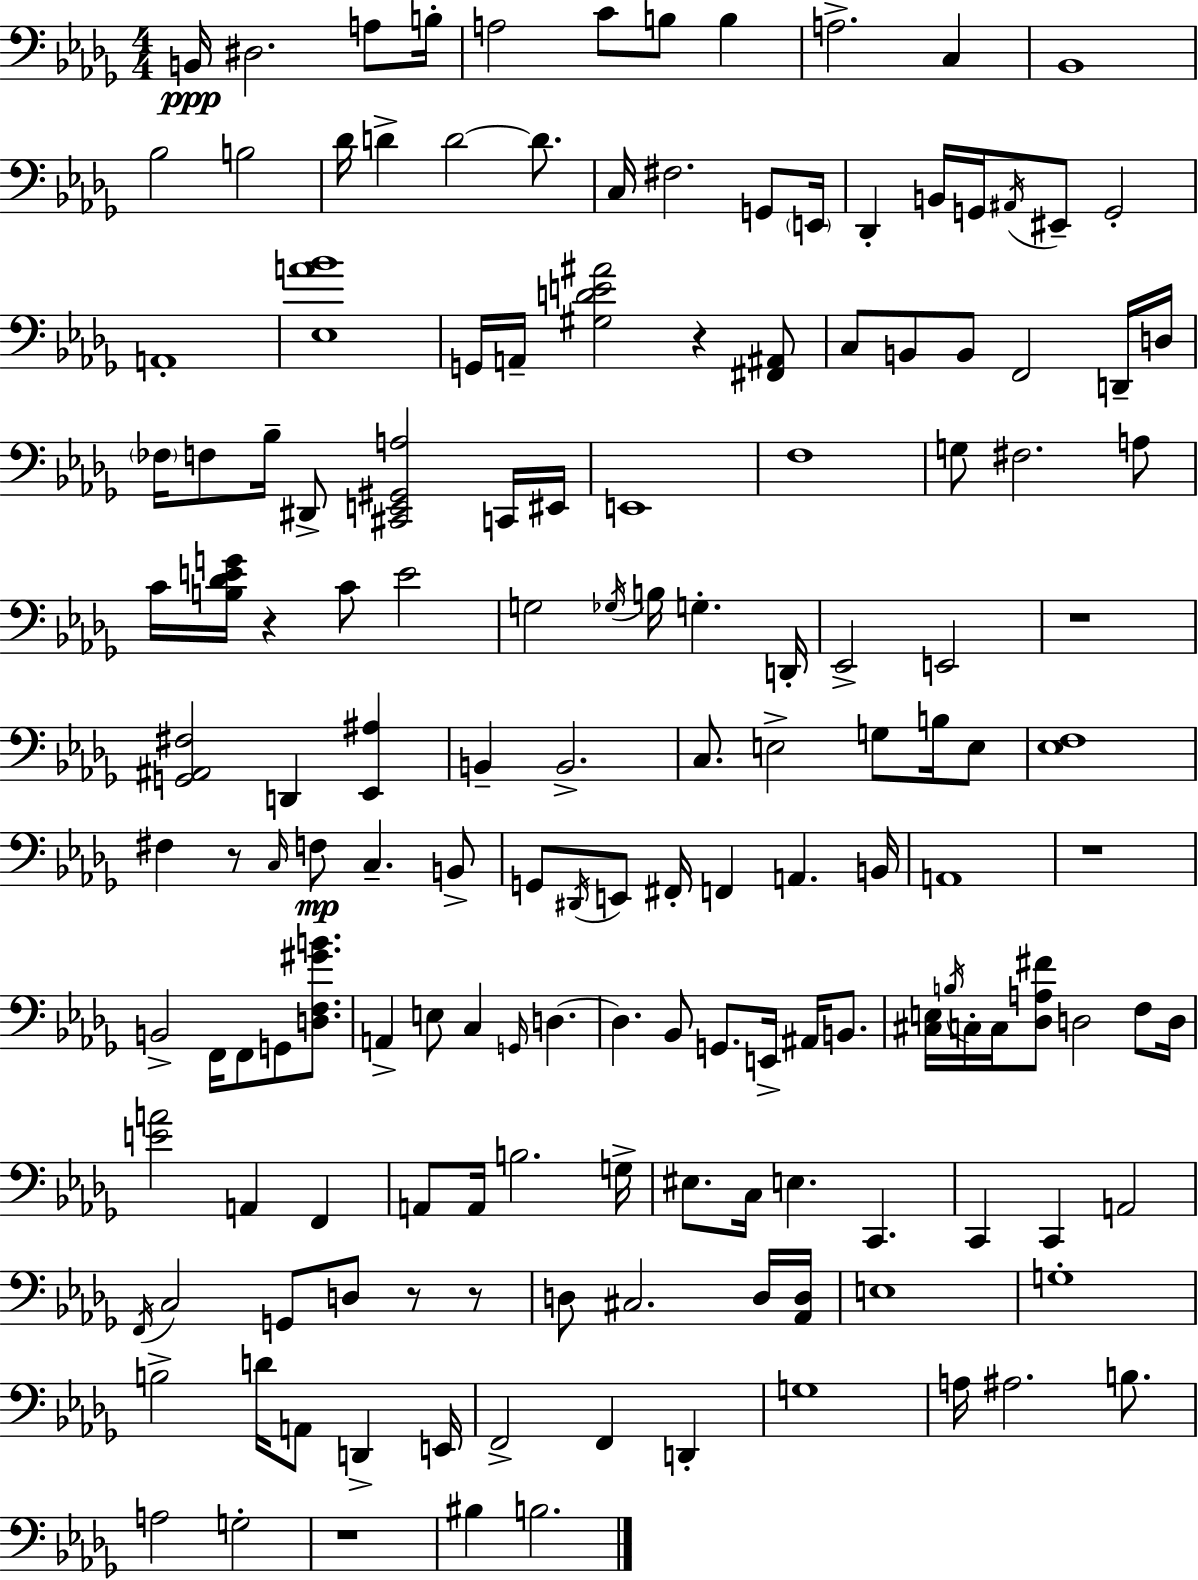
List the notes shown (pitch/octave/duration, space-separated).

B2/s D#3/h. A3/e B3/s A3/h C4/e B3/e B3/q A3/h. C3/q Bb2/w Bb3/h B3/h Db4/s D4/q D4/h D4/e. C3/s F#3/h. G2/e E2/s Db2/q B2/s G2/s {A#2/s} E#2/e G2/h A2/w [Eb3,A4,Bb4]/w G2/s A2/s [G#3,D4,E4,A#4]/h R/q [F#2,A#2]/e C3/e B2/e B2/e F2/h D2/s D3/s Fb3/s F3/e Bb3/s D#2/e [C#2,E2,G#2,A3]/h C2/s E#2/s E2/w F3/w G3/e F#3/h. A3/e C4/s [B3,Db4,E4,G4]/s R/q C4/e E4/h G3/h {Gb3/s} B3/s G3/q. D2/s Eb2/h E2/h R/w [G2,A#2,F#3]/h D2/q [Eb2,A#3]/q B2/q B2/h. C3/e. E3/h G3/e B3/s E3/e [Eb3,F3]/w F#3/q R/e {C3/s} F3/e C3/q. B2/e G2/e {D#2/s} E2/e F#2/s F2/q A2/q. B2/s A2/w R/w B2/h F2/s F2/e G2/e [D3,F3,G#4,B4]/e. A2/q E3/e C3/q {G2/s} D3/q. D3/q. Bb2/e G2/e. E2/s A#2/s B2/e. [C#3,E3]/s {B3/s} C3/s C3/s [Db3,A3,F#4]/e D3/h F3/e D3/s [E4,A4]/h A2/q F2/q A2/e A2/s B3/h. G3/s E#3/e. C3/s E3/q. C2/q. C2/q C2/q A2/h {F2/s} C3/h G2/e D3/e R/e R/e D3/e C#3/h. D3/s [Ab2,D3]/s E3/w G3/w B3/h D4/s A2/e D2/q E2/s F2/h F2/q D2/q G3/w A3/s A#3/h. B3/e. A3/h G3/h R/w B#3/q B3/h.